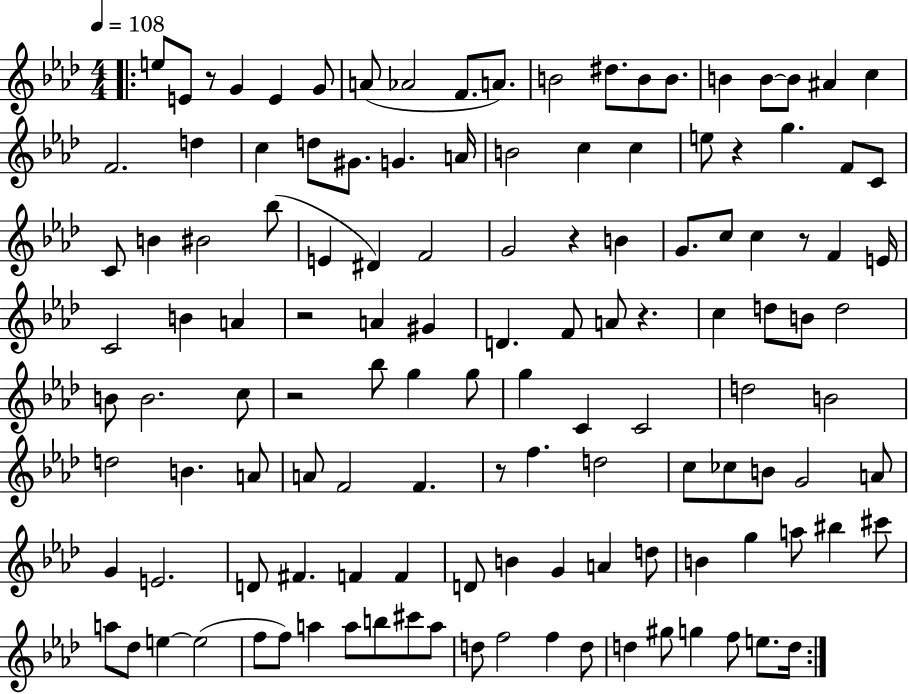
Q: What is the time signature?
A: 4/4